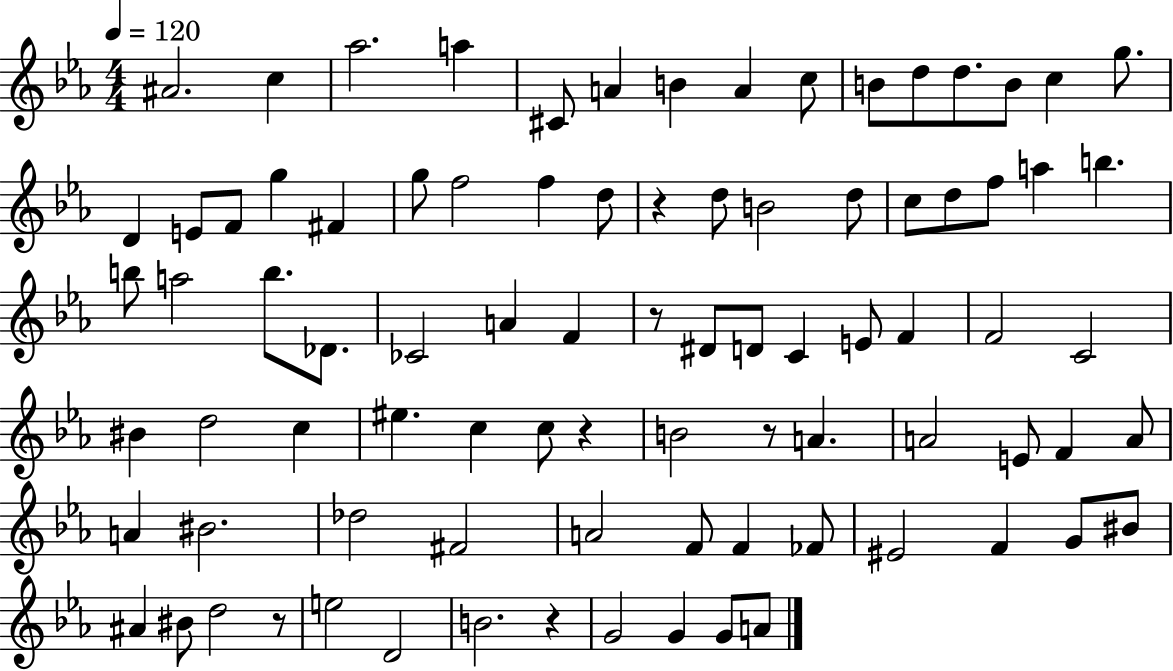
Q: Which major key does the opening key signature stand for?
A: Eb major